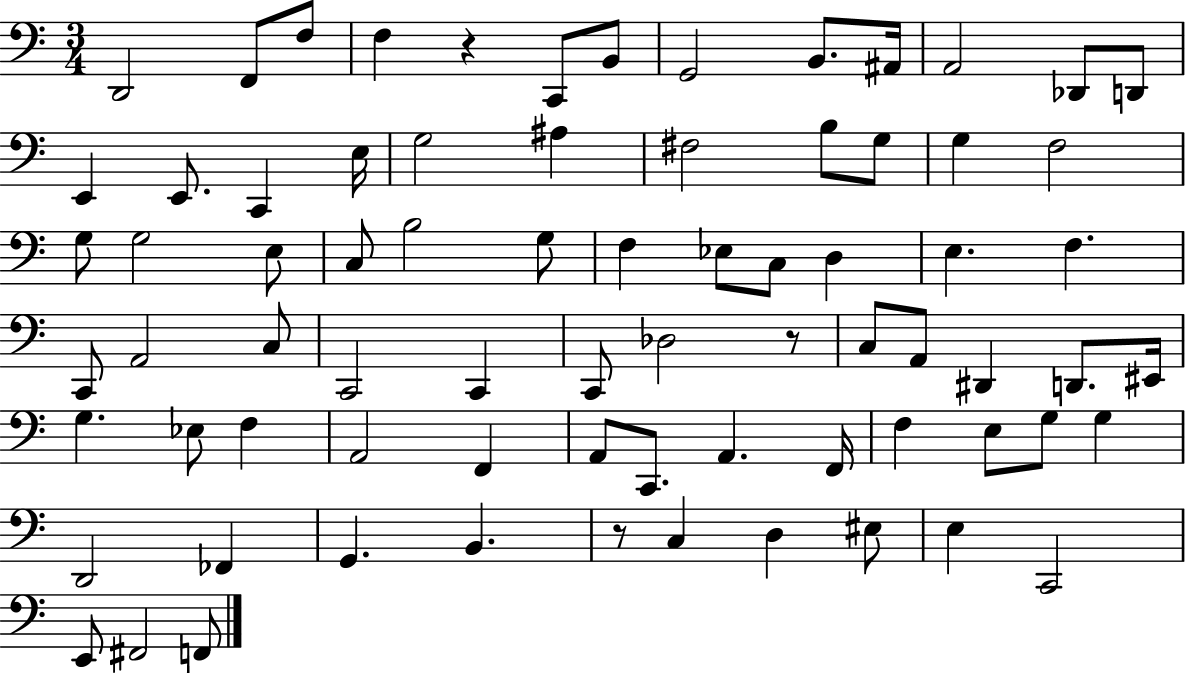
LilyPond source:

{
  \clef bass
  \numericTimeSignature
  \time 3/4
  \key c \major
  d,2 f,8 f8 | f4 r4 c,8 b,8 | g,2 b,8. ais,16 | a,2 des,8 d,8 | \break e,4 e,8. c,4 e16 | g2 ais4 | fis2 b8 g8 | g4 f2 | \break g8 g2 e8 | c8 b2 g8 | f4 ees8 c8 d4 | e4. f4. | \break c,8 a,2 c8 | c,2 c,4 | c,8 des2 r8 | c8 a,8 dis,4 d,8. eis,16 | \break g4. ees8 f4 | a,2 f,4 | a,8 c,8. a,4. f,16 | f4 e8 g8 g4 | \break d,2 fes,4 | g,4. b,4. | r8 c4 d4 eis8 | e4 c,2 | \break e,8 fis,2 f,8 | \bar "|."
}